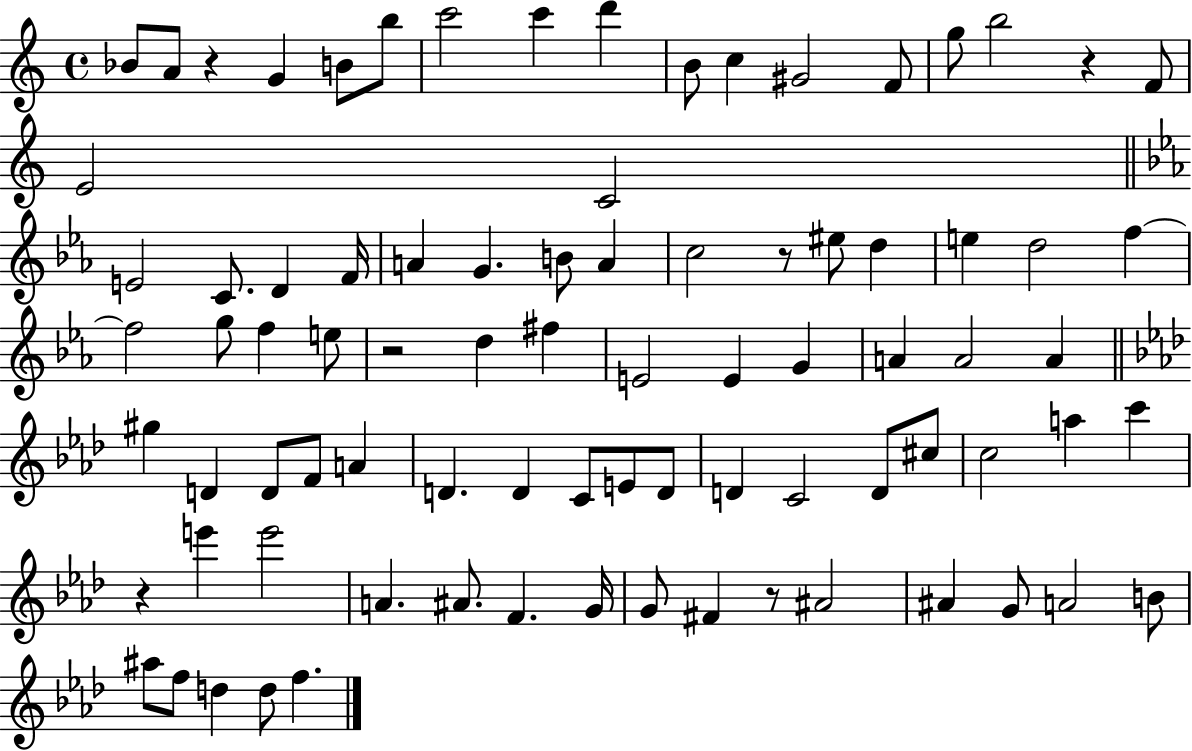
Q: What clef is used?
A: treble